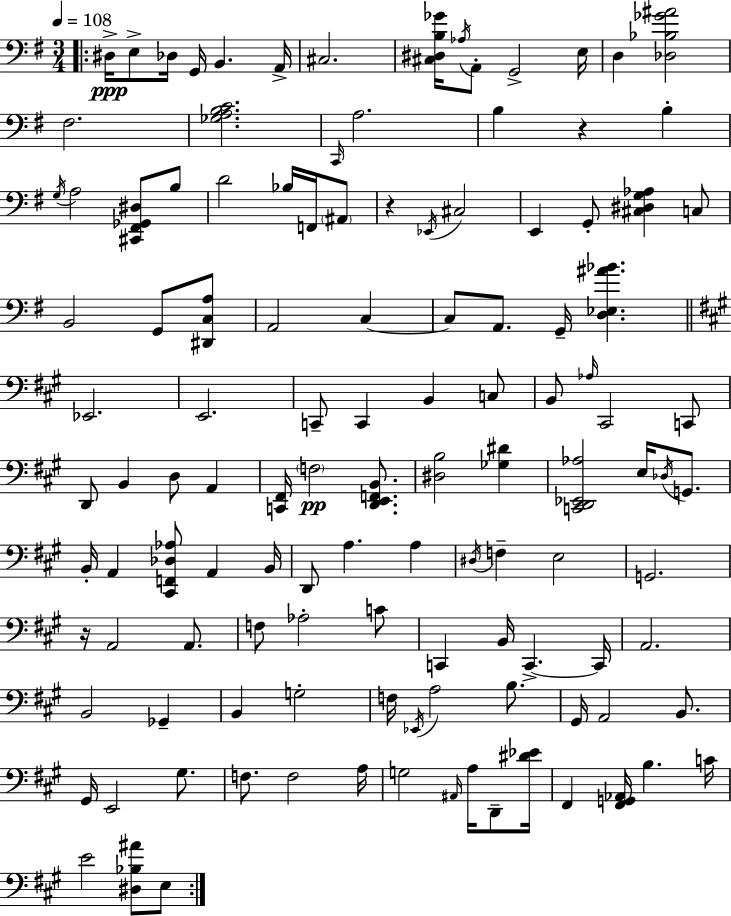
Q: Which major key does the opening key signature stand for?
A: G major